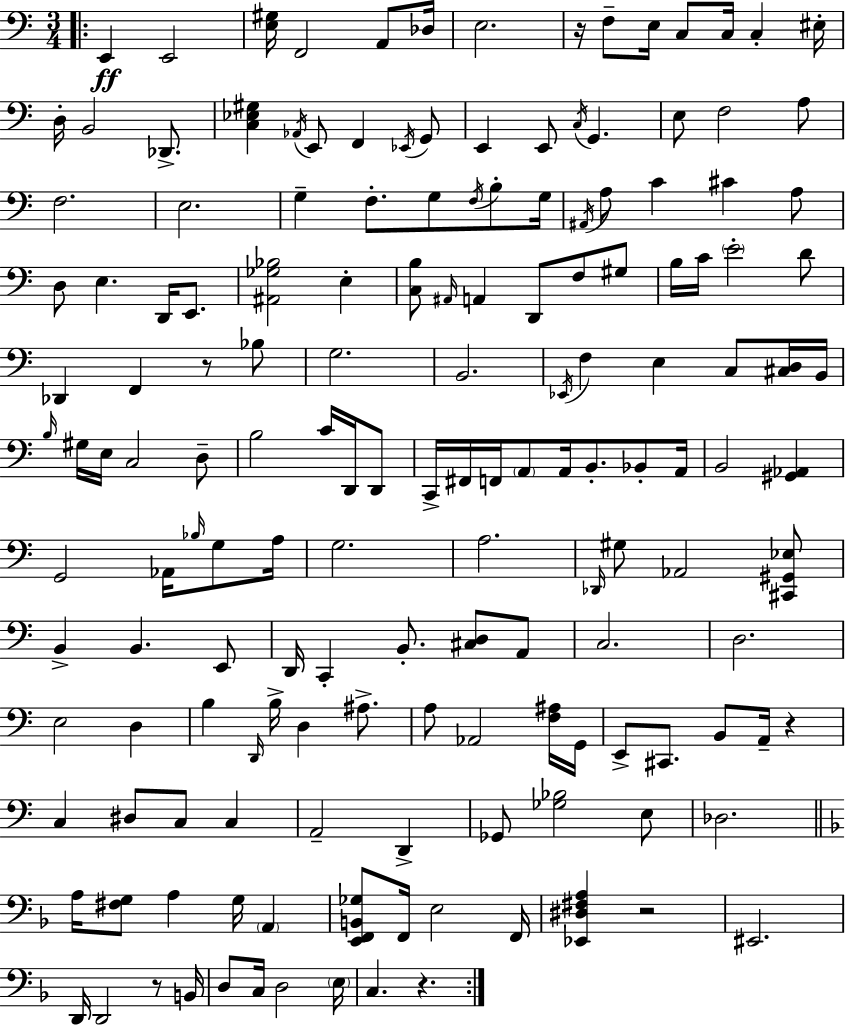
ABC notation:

X:1
T:
M:3/4
L:1/8
K:Am clef=bass
|: !ff!E,,2 E,,4 | [E,^G,]/2 F,,4 A,, _D,/2 | E,6 | z/2 !tenuto!F, E,/2 C, C,/2 .C,2 .^E,/2 |
.D,/2 B,,4 !accent!_D,,3/2 | [C,_E,^G,]2 {/_A,,/2} =E,, F,,2 {/_E,,/2} =G,, | E,,2 E,, {/C,/2} G,,3 | E, F,4 A, |
F,6 | E,6 | !tenuto!G,2 .F,3/2 G, {/F,/2} .B, G,/2 | {/^A,,/2} =A, C2 ^C2 =A, |
D, E,3 D,,/2 E,,3/2 | [^A,,_G,_B,]4 .E,2 | [C,B,] {^A,,/2} =A,,2 D,, F, ^G, | B,/2 C/2 .E4 D |
_D,,2 F,,2 z _B, | G,6 | B,,6 | {/_E,,/2} F,2 =E,2 C, [^C,D,]/2 B,,/2 |
{B,/2} ^G,/2 E,/2 C,4 !tenuto!D, | B,4 C/2 D,,/2 D,, | !accent!C,,/2 ^F,,/2 =F,,/2 A,, A,,/2 .B,,3/2 ._B,, A,,/2 | B,,4 [^G,,_A,,]2 |
G,,4 _A,,/2 {_B,/2} G, =A,/2 | G,6 | A,6 | {_D,,/2} ^G, _A,,4 [^C,,^G,,_E,] |
!accent!B,,2 B,,3 E,, | D,,/2 .C,,2 .B,,3/2 [^C,D,] A,, | C,6 | D,6 |
E,4 D,2 | B,2 {D,,/2} !accent!B,/2 D,2 !accent!^A,3/2 | A, _A,,4 [F,^A,]/2 G,,/2 | !accent!E,, ^C,,3/2 B,, !tenuto!A,,/2 z2 |
C,2 ^D, C, C,2 | !tenuto!A,,4 !accent!D,,2 | _G,, [_G,_B,]4 E, | _D,6 ||
K:Dm clef=bass
A,/2 [^F,G,] A,2 G,/2 A,,2 | [E,,F,,=B,,_G,] F,,/2 E,4 F,,/2 | [_E,,^D,^F,A,]2 z4 | ^E,,6 |
D,,/2 D,,4 z =B,,/2 | D, C,/2 D,4 E,/2 | C,3 z3 :|